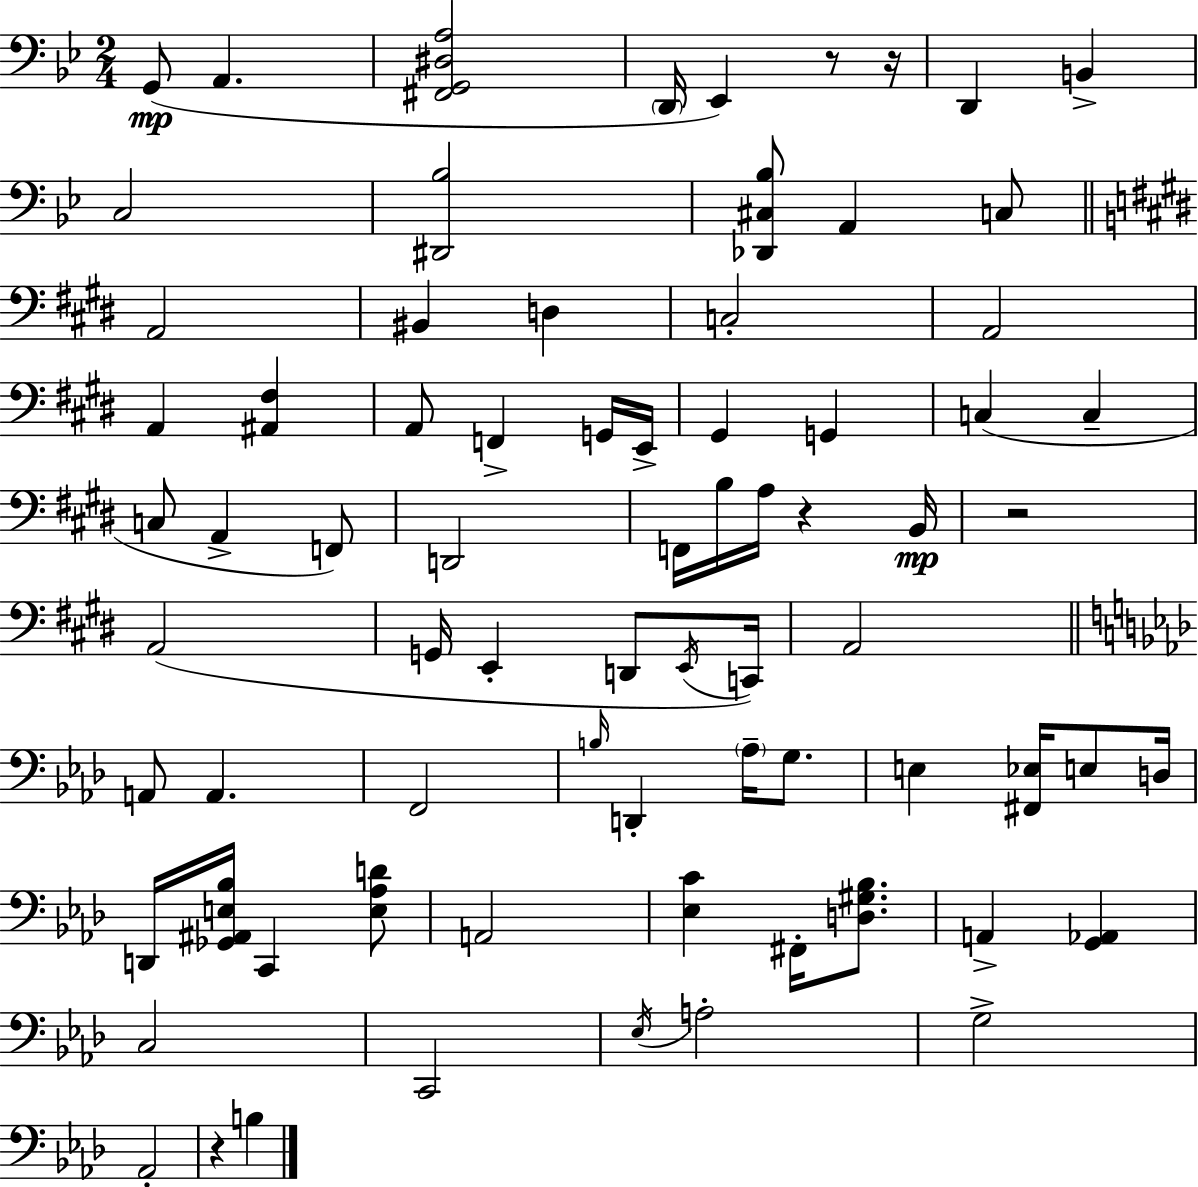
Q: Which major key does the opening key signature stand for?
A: Bb major